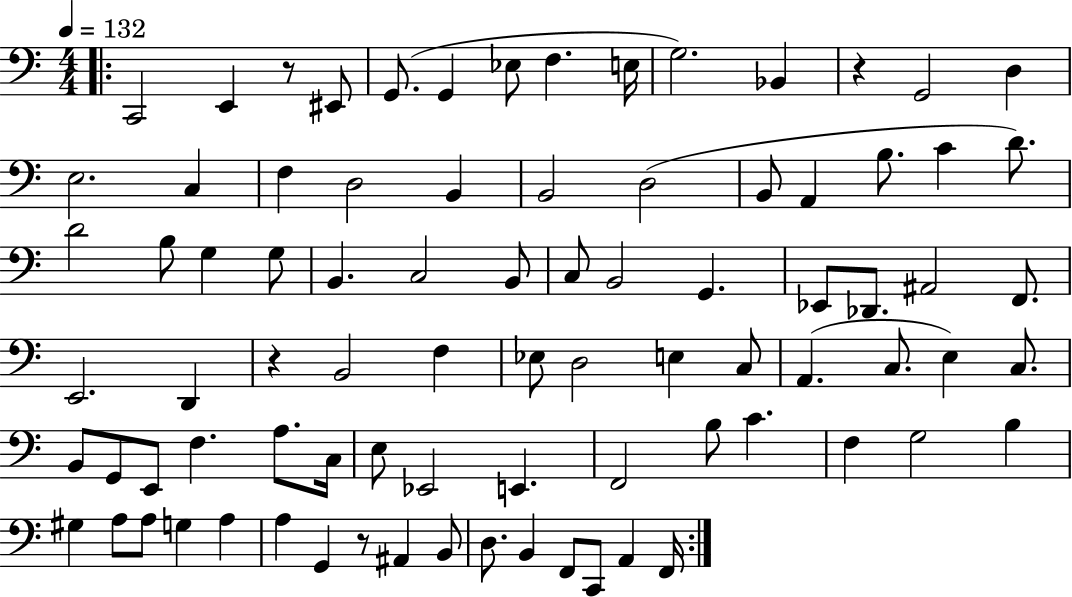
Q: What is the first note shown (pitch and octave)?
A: C2